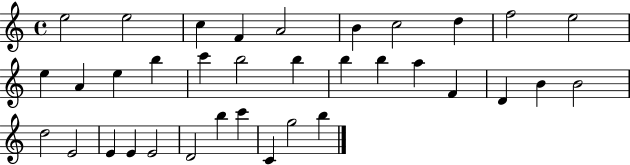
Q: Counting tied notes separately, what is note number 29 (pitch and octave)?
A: E4